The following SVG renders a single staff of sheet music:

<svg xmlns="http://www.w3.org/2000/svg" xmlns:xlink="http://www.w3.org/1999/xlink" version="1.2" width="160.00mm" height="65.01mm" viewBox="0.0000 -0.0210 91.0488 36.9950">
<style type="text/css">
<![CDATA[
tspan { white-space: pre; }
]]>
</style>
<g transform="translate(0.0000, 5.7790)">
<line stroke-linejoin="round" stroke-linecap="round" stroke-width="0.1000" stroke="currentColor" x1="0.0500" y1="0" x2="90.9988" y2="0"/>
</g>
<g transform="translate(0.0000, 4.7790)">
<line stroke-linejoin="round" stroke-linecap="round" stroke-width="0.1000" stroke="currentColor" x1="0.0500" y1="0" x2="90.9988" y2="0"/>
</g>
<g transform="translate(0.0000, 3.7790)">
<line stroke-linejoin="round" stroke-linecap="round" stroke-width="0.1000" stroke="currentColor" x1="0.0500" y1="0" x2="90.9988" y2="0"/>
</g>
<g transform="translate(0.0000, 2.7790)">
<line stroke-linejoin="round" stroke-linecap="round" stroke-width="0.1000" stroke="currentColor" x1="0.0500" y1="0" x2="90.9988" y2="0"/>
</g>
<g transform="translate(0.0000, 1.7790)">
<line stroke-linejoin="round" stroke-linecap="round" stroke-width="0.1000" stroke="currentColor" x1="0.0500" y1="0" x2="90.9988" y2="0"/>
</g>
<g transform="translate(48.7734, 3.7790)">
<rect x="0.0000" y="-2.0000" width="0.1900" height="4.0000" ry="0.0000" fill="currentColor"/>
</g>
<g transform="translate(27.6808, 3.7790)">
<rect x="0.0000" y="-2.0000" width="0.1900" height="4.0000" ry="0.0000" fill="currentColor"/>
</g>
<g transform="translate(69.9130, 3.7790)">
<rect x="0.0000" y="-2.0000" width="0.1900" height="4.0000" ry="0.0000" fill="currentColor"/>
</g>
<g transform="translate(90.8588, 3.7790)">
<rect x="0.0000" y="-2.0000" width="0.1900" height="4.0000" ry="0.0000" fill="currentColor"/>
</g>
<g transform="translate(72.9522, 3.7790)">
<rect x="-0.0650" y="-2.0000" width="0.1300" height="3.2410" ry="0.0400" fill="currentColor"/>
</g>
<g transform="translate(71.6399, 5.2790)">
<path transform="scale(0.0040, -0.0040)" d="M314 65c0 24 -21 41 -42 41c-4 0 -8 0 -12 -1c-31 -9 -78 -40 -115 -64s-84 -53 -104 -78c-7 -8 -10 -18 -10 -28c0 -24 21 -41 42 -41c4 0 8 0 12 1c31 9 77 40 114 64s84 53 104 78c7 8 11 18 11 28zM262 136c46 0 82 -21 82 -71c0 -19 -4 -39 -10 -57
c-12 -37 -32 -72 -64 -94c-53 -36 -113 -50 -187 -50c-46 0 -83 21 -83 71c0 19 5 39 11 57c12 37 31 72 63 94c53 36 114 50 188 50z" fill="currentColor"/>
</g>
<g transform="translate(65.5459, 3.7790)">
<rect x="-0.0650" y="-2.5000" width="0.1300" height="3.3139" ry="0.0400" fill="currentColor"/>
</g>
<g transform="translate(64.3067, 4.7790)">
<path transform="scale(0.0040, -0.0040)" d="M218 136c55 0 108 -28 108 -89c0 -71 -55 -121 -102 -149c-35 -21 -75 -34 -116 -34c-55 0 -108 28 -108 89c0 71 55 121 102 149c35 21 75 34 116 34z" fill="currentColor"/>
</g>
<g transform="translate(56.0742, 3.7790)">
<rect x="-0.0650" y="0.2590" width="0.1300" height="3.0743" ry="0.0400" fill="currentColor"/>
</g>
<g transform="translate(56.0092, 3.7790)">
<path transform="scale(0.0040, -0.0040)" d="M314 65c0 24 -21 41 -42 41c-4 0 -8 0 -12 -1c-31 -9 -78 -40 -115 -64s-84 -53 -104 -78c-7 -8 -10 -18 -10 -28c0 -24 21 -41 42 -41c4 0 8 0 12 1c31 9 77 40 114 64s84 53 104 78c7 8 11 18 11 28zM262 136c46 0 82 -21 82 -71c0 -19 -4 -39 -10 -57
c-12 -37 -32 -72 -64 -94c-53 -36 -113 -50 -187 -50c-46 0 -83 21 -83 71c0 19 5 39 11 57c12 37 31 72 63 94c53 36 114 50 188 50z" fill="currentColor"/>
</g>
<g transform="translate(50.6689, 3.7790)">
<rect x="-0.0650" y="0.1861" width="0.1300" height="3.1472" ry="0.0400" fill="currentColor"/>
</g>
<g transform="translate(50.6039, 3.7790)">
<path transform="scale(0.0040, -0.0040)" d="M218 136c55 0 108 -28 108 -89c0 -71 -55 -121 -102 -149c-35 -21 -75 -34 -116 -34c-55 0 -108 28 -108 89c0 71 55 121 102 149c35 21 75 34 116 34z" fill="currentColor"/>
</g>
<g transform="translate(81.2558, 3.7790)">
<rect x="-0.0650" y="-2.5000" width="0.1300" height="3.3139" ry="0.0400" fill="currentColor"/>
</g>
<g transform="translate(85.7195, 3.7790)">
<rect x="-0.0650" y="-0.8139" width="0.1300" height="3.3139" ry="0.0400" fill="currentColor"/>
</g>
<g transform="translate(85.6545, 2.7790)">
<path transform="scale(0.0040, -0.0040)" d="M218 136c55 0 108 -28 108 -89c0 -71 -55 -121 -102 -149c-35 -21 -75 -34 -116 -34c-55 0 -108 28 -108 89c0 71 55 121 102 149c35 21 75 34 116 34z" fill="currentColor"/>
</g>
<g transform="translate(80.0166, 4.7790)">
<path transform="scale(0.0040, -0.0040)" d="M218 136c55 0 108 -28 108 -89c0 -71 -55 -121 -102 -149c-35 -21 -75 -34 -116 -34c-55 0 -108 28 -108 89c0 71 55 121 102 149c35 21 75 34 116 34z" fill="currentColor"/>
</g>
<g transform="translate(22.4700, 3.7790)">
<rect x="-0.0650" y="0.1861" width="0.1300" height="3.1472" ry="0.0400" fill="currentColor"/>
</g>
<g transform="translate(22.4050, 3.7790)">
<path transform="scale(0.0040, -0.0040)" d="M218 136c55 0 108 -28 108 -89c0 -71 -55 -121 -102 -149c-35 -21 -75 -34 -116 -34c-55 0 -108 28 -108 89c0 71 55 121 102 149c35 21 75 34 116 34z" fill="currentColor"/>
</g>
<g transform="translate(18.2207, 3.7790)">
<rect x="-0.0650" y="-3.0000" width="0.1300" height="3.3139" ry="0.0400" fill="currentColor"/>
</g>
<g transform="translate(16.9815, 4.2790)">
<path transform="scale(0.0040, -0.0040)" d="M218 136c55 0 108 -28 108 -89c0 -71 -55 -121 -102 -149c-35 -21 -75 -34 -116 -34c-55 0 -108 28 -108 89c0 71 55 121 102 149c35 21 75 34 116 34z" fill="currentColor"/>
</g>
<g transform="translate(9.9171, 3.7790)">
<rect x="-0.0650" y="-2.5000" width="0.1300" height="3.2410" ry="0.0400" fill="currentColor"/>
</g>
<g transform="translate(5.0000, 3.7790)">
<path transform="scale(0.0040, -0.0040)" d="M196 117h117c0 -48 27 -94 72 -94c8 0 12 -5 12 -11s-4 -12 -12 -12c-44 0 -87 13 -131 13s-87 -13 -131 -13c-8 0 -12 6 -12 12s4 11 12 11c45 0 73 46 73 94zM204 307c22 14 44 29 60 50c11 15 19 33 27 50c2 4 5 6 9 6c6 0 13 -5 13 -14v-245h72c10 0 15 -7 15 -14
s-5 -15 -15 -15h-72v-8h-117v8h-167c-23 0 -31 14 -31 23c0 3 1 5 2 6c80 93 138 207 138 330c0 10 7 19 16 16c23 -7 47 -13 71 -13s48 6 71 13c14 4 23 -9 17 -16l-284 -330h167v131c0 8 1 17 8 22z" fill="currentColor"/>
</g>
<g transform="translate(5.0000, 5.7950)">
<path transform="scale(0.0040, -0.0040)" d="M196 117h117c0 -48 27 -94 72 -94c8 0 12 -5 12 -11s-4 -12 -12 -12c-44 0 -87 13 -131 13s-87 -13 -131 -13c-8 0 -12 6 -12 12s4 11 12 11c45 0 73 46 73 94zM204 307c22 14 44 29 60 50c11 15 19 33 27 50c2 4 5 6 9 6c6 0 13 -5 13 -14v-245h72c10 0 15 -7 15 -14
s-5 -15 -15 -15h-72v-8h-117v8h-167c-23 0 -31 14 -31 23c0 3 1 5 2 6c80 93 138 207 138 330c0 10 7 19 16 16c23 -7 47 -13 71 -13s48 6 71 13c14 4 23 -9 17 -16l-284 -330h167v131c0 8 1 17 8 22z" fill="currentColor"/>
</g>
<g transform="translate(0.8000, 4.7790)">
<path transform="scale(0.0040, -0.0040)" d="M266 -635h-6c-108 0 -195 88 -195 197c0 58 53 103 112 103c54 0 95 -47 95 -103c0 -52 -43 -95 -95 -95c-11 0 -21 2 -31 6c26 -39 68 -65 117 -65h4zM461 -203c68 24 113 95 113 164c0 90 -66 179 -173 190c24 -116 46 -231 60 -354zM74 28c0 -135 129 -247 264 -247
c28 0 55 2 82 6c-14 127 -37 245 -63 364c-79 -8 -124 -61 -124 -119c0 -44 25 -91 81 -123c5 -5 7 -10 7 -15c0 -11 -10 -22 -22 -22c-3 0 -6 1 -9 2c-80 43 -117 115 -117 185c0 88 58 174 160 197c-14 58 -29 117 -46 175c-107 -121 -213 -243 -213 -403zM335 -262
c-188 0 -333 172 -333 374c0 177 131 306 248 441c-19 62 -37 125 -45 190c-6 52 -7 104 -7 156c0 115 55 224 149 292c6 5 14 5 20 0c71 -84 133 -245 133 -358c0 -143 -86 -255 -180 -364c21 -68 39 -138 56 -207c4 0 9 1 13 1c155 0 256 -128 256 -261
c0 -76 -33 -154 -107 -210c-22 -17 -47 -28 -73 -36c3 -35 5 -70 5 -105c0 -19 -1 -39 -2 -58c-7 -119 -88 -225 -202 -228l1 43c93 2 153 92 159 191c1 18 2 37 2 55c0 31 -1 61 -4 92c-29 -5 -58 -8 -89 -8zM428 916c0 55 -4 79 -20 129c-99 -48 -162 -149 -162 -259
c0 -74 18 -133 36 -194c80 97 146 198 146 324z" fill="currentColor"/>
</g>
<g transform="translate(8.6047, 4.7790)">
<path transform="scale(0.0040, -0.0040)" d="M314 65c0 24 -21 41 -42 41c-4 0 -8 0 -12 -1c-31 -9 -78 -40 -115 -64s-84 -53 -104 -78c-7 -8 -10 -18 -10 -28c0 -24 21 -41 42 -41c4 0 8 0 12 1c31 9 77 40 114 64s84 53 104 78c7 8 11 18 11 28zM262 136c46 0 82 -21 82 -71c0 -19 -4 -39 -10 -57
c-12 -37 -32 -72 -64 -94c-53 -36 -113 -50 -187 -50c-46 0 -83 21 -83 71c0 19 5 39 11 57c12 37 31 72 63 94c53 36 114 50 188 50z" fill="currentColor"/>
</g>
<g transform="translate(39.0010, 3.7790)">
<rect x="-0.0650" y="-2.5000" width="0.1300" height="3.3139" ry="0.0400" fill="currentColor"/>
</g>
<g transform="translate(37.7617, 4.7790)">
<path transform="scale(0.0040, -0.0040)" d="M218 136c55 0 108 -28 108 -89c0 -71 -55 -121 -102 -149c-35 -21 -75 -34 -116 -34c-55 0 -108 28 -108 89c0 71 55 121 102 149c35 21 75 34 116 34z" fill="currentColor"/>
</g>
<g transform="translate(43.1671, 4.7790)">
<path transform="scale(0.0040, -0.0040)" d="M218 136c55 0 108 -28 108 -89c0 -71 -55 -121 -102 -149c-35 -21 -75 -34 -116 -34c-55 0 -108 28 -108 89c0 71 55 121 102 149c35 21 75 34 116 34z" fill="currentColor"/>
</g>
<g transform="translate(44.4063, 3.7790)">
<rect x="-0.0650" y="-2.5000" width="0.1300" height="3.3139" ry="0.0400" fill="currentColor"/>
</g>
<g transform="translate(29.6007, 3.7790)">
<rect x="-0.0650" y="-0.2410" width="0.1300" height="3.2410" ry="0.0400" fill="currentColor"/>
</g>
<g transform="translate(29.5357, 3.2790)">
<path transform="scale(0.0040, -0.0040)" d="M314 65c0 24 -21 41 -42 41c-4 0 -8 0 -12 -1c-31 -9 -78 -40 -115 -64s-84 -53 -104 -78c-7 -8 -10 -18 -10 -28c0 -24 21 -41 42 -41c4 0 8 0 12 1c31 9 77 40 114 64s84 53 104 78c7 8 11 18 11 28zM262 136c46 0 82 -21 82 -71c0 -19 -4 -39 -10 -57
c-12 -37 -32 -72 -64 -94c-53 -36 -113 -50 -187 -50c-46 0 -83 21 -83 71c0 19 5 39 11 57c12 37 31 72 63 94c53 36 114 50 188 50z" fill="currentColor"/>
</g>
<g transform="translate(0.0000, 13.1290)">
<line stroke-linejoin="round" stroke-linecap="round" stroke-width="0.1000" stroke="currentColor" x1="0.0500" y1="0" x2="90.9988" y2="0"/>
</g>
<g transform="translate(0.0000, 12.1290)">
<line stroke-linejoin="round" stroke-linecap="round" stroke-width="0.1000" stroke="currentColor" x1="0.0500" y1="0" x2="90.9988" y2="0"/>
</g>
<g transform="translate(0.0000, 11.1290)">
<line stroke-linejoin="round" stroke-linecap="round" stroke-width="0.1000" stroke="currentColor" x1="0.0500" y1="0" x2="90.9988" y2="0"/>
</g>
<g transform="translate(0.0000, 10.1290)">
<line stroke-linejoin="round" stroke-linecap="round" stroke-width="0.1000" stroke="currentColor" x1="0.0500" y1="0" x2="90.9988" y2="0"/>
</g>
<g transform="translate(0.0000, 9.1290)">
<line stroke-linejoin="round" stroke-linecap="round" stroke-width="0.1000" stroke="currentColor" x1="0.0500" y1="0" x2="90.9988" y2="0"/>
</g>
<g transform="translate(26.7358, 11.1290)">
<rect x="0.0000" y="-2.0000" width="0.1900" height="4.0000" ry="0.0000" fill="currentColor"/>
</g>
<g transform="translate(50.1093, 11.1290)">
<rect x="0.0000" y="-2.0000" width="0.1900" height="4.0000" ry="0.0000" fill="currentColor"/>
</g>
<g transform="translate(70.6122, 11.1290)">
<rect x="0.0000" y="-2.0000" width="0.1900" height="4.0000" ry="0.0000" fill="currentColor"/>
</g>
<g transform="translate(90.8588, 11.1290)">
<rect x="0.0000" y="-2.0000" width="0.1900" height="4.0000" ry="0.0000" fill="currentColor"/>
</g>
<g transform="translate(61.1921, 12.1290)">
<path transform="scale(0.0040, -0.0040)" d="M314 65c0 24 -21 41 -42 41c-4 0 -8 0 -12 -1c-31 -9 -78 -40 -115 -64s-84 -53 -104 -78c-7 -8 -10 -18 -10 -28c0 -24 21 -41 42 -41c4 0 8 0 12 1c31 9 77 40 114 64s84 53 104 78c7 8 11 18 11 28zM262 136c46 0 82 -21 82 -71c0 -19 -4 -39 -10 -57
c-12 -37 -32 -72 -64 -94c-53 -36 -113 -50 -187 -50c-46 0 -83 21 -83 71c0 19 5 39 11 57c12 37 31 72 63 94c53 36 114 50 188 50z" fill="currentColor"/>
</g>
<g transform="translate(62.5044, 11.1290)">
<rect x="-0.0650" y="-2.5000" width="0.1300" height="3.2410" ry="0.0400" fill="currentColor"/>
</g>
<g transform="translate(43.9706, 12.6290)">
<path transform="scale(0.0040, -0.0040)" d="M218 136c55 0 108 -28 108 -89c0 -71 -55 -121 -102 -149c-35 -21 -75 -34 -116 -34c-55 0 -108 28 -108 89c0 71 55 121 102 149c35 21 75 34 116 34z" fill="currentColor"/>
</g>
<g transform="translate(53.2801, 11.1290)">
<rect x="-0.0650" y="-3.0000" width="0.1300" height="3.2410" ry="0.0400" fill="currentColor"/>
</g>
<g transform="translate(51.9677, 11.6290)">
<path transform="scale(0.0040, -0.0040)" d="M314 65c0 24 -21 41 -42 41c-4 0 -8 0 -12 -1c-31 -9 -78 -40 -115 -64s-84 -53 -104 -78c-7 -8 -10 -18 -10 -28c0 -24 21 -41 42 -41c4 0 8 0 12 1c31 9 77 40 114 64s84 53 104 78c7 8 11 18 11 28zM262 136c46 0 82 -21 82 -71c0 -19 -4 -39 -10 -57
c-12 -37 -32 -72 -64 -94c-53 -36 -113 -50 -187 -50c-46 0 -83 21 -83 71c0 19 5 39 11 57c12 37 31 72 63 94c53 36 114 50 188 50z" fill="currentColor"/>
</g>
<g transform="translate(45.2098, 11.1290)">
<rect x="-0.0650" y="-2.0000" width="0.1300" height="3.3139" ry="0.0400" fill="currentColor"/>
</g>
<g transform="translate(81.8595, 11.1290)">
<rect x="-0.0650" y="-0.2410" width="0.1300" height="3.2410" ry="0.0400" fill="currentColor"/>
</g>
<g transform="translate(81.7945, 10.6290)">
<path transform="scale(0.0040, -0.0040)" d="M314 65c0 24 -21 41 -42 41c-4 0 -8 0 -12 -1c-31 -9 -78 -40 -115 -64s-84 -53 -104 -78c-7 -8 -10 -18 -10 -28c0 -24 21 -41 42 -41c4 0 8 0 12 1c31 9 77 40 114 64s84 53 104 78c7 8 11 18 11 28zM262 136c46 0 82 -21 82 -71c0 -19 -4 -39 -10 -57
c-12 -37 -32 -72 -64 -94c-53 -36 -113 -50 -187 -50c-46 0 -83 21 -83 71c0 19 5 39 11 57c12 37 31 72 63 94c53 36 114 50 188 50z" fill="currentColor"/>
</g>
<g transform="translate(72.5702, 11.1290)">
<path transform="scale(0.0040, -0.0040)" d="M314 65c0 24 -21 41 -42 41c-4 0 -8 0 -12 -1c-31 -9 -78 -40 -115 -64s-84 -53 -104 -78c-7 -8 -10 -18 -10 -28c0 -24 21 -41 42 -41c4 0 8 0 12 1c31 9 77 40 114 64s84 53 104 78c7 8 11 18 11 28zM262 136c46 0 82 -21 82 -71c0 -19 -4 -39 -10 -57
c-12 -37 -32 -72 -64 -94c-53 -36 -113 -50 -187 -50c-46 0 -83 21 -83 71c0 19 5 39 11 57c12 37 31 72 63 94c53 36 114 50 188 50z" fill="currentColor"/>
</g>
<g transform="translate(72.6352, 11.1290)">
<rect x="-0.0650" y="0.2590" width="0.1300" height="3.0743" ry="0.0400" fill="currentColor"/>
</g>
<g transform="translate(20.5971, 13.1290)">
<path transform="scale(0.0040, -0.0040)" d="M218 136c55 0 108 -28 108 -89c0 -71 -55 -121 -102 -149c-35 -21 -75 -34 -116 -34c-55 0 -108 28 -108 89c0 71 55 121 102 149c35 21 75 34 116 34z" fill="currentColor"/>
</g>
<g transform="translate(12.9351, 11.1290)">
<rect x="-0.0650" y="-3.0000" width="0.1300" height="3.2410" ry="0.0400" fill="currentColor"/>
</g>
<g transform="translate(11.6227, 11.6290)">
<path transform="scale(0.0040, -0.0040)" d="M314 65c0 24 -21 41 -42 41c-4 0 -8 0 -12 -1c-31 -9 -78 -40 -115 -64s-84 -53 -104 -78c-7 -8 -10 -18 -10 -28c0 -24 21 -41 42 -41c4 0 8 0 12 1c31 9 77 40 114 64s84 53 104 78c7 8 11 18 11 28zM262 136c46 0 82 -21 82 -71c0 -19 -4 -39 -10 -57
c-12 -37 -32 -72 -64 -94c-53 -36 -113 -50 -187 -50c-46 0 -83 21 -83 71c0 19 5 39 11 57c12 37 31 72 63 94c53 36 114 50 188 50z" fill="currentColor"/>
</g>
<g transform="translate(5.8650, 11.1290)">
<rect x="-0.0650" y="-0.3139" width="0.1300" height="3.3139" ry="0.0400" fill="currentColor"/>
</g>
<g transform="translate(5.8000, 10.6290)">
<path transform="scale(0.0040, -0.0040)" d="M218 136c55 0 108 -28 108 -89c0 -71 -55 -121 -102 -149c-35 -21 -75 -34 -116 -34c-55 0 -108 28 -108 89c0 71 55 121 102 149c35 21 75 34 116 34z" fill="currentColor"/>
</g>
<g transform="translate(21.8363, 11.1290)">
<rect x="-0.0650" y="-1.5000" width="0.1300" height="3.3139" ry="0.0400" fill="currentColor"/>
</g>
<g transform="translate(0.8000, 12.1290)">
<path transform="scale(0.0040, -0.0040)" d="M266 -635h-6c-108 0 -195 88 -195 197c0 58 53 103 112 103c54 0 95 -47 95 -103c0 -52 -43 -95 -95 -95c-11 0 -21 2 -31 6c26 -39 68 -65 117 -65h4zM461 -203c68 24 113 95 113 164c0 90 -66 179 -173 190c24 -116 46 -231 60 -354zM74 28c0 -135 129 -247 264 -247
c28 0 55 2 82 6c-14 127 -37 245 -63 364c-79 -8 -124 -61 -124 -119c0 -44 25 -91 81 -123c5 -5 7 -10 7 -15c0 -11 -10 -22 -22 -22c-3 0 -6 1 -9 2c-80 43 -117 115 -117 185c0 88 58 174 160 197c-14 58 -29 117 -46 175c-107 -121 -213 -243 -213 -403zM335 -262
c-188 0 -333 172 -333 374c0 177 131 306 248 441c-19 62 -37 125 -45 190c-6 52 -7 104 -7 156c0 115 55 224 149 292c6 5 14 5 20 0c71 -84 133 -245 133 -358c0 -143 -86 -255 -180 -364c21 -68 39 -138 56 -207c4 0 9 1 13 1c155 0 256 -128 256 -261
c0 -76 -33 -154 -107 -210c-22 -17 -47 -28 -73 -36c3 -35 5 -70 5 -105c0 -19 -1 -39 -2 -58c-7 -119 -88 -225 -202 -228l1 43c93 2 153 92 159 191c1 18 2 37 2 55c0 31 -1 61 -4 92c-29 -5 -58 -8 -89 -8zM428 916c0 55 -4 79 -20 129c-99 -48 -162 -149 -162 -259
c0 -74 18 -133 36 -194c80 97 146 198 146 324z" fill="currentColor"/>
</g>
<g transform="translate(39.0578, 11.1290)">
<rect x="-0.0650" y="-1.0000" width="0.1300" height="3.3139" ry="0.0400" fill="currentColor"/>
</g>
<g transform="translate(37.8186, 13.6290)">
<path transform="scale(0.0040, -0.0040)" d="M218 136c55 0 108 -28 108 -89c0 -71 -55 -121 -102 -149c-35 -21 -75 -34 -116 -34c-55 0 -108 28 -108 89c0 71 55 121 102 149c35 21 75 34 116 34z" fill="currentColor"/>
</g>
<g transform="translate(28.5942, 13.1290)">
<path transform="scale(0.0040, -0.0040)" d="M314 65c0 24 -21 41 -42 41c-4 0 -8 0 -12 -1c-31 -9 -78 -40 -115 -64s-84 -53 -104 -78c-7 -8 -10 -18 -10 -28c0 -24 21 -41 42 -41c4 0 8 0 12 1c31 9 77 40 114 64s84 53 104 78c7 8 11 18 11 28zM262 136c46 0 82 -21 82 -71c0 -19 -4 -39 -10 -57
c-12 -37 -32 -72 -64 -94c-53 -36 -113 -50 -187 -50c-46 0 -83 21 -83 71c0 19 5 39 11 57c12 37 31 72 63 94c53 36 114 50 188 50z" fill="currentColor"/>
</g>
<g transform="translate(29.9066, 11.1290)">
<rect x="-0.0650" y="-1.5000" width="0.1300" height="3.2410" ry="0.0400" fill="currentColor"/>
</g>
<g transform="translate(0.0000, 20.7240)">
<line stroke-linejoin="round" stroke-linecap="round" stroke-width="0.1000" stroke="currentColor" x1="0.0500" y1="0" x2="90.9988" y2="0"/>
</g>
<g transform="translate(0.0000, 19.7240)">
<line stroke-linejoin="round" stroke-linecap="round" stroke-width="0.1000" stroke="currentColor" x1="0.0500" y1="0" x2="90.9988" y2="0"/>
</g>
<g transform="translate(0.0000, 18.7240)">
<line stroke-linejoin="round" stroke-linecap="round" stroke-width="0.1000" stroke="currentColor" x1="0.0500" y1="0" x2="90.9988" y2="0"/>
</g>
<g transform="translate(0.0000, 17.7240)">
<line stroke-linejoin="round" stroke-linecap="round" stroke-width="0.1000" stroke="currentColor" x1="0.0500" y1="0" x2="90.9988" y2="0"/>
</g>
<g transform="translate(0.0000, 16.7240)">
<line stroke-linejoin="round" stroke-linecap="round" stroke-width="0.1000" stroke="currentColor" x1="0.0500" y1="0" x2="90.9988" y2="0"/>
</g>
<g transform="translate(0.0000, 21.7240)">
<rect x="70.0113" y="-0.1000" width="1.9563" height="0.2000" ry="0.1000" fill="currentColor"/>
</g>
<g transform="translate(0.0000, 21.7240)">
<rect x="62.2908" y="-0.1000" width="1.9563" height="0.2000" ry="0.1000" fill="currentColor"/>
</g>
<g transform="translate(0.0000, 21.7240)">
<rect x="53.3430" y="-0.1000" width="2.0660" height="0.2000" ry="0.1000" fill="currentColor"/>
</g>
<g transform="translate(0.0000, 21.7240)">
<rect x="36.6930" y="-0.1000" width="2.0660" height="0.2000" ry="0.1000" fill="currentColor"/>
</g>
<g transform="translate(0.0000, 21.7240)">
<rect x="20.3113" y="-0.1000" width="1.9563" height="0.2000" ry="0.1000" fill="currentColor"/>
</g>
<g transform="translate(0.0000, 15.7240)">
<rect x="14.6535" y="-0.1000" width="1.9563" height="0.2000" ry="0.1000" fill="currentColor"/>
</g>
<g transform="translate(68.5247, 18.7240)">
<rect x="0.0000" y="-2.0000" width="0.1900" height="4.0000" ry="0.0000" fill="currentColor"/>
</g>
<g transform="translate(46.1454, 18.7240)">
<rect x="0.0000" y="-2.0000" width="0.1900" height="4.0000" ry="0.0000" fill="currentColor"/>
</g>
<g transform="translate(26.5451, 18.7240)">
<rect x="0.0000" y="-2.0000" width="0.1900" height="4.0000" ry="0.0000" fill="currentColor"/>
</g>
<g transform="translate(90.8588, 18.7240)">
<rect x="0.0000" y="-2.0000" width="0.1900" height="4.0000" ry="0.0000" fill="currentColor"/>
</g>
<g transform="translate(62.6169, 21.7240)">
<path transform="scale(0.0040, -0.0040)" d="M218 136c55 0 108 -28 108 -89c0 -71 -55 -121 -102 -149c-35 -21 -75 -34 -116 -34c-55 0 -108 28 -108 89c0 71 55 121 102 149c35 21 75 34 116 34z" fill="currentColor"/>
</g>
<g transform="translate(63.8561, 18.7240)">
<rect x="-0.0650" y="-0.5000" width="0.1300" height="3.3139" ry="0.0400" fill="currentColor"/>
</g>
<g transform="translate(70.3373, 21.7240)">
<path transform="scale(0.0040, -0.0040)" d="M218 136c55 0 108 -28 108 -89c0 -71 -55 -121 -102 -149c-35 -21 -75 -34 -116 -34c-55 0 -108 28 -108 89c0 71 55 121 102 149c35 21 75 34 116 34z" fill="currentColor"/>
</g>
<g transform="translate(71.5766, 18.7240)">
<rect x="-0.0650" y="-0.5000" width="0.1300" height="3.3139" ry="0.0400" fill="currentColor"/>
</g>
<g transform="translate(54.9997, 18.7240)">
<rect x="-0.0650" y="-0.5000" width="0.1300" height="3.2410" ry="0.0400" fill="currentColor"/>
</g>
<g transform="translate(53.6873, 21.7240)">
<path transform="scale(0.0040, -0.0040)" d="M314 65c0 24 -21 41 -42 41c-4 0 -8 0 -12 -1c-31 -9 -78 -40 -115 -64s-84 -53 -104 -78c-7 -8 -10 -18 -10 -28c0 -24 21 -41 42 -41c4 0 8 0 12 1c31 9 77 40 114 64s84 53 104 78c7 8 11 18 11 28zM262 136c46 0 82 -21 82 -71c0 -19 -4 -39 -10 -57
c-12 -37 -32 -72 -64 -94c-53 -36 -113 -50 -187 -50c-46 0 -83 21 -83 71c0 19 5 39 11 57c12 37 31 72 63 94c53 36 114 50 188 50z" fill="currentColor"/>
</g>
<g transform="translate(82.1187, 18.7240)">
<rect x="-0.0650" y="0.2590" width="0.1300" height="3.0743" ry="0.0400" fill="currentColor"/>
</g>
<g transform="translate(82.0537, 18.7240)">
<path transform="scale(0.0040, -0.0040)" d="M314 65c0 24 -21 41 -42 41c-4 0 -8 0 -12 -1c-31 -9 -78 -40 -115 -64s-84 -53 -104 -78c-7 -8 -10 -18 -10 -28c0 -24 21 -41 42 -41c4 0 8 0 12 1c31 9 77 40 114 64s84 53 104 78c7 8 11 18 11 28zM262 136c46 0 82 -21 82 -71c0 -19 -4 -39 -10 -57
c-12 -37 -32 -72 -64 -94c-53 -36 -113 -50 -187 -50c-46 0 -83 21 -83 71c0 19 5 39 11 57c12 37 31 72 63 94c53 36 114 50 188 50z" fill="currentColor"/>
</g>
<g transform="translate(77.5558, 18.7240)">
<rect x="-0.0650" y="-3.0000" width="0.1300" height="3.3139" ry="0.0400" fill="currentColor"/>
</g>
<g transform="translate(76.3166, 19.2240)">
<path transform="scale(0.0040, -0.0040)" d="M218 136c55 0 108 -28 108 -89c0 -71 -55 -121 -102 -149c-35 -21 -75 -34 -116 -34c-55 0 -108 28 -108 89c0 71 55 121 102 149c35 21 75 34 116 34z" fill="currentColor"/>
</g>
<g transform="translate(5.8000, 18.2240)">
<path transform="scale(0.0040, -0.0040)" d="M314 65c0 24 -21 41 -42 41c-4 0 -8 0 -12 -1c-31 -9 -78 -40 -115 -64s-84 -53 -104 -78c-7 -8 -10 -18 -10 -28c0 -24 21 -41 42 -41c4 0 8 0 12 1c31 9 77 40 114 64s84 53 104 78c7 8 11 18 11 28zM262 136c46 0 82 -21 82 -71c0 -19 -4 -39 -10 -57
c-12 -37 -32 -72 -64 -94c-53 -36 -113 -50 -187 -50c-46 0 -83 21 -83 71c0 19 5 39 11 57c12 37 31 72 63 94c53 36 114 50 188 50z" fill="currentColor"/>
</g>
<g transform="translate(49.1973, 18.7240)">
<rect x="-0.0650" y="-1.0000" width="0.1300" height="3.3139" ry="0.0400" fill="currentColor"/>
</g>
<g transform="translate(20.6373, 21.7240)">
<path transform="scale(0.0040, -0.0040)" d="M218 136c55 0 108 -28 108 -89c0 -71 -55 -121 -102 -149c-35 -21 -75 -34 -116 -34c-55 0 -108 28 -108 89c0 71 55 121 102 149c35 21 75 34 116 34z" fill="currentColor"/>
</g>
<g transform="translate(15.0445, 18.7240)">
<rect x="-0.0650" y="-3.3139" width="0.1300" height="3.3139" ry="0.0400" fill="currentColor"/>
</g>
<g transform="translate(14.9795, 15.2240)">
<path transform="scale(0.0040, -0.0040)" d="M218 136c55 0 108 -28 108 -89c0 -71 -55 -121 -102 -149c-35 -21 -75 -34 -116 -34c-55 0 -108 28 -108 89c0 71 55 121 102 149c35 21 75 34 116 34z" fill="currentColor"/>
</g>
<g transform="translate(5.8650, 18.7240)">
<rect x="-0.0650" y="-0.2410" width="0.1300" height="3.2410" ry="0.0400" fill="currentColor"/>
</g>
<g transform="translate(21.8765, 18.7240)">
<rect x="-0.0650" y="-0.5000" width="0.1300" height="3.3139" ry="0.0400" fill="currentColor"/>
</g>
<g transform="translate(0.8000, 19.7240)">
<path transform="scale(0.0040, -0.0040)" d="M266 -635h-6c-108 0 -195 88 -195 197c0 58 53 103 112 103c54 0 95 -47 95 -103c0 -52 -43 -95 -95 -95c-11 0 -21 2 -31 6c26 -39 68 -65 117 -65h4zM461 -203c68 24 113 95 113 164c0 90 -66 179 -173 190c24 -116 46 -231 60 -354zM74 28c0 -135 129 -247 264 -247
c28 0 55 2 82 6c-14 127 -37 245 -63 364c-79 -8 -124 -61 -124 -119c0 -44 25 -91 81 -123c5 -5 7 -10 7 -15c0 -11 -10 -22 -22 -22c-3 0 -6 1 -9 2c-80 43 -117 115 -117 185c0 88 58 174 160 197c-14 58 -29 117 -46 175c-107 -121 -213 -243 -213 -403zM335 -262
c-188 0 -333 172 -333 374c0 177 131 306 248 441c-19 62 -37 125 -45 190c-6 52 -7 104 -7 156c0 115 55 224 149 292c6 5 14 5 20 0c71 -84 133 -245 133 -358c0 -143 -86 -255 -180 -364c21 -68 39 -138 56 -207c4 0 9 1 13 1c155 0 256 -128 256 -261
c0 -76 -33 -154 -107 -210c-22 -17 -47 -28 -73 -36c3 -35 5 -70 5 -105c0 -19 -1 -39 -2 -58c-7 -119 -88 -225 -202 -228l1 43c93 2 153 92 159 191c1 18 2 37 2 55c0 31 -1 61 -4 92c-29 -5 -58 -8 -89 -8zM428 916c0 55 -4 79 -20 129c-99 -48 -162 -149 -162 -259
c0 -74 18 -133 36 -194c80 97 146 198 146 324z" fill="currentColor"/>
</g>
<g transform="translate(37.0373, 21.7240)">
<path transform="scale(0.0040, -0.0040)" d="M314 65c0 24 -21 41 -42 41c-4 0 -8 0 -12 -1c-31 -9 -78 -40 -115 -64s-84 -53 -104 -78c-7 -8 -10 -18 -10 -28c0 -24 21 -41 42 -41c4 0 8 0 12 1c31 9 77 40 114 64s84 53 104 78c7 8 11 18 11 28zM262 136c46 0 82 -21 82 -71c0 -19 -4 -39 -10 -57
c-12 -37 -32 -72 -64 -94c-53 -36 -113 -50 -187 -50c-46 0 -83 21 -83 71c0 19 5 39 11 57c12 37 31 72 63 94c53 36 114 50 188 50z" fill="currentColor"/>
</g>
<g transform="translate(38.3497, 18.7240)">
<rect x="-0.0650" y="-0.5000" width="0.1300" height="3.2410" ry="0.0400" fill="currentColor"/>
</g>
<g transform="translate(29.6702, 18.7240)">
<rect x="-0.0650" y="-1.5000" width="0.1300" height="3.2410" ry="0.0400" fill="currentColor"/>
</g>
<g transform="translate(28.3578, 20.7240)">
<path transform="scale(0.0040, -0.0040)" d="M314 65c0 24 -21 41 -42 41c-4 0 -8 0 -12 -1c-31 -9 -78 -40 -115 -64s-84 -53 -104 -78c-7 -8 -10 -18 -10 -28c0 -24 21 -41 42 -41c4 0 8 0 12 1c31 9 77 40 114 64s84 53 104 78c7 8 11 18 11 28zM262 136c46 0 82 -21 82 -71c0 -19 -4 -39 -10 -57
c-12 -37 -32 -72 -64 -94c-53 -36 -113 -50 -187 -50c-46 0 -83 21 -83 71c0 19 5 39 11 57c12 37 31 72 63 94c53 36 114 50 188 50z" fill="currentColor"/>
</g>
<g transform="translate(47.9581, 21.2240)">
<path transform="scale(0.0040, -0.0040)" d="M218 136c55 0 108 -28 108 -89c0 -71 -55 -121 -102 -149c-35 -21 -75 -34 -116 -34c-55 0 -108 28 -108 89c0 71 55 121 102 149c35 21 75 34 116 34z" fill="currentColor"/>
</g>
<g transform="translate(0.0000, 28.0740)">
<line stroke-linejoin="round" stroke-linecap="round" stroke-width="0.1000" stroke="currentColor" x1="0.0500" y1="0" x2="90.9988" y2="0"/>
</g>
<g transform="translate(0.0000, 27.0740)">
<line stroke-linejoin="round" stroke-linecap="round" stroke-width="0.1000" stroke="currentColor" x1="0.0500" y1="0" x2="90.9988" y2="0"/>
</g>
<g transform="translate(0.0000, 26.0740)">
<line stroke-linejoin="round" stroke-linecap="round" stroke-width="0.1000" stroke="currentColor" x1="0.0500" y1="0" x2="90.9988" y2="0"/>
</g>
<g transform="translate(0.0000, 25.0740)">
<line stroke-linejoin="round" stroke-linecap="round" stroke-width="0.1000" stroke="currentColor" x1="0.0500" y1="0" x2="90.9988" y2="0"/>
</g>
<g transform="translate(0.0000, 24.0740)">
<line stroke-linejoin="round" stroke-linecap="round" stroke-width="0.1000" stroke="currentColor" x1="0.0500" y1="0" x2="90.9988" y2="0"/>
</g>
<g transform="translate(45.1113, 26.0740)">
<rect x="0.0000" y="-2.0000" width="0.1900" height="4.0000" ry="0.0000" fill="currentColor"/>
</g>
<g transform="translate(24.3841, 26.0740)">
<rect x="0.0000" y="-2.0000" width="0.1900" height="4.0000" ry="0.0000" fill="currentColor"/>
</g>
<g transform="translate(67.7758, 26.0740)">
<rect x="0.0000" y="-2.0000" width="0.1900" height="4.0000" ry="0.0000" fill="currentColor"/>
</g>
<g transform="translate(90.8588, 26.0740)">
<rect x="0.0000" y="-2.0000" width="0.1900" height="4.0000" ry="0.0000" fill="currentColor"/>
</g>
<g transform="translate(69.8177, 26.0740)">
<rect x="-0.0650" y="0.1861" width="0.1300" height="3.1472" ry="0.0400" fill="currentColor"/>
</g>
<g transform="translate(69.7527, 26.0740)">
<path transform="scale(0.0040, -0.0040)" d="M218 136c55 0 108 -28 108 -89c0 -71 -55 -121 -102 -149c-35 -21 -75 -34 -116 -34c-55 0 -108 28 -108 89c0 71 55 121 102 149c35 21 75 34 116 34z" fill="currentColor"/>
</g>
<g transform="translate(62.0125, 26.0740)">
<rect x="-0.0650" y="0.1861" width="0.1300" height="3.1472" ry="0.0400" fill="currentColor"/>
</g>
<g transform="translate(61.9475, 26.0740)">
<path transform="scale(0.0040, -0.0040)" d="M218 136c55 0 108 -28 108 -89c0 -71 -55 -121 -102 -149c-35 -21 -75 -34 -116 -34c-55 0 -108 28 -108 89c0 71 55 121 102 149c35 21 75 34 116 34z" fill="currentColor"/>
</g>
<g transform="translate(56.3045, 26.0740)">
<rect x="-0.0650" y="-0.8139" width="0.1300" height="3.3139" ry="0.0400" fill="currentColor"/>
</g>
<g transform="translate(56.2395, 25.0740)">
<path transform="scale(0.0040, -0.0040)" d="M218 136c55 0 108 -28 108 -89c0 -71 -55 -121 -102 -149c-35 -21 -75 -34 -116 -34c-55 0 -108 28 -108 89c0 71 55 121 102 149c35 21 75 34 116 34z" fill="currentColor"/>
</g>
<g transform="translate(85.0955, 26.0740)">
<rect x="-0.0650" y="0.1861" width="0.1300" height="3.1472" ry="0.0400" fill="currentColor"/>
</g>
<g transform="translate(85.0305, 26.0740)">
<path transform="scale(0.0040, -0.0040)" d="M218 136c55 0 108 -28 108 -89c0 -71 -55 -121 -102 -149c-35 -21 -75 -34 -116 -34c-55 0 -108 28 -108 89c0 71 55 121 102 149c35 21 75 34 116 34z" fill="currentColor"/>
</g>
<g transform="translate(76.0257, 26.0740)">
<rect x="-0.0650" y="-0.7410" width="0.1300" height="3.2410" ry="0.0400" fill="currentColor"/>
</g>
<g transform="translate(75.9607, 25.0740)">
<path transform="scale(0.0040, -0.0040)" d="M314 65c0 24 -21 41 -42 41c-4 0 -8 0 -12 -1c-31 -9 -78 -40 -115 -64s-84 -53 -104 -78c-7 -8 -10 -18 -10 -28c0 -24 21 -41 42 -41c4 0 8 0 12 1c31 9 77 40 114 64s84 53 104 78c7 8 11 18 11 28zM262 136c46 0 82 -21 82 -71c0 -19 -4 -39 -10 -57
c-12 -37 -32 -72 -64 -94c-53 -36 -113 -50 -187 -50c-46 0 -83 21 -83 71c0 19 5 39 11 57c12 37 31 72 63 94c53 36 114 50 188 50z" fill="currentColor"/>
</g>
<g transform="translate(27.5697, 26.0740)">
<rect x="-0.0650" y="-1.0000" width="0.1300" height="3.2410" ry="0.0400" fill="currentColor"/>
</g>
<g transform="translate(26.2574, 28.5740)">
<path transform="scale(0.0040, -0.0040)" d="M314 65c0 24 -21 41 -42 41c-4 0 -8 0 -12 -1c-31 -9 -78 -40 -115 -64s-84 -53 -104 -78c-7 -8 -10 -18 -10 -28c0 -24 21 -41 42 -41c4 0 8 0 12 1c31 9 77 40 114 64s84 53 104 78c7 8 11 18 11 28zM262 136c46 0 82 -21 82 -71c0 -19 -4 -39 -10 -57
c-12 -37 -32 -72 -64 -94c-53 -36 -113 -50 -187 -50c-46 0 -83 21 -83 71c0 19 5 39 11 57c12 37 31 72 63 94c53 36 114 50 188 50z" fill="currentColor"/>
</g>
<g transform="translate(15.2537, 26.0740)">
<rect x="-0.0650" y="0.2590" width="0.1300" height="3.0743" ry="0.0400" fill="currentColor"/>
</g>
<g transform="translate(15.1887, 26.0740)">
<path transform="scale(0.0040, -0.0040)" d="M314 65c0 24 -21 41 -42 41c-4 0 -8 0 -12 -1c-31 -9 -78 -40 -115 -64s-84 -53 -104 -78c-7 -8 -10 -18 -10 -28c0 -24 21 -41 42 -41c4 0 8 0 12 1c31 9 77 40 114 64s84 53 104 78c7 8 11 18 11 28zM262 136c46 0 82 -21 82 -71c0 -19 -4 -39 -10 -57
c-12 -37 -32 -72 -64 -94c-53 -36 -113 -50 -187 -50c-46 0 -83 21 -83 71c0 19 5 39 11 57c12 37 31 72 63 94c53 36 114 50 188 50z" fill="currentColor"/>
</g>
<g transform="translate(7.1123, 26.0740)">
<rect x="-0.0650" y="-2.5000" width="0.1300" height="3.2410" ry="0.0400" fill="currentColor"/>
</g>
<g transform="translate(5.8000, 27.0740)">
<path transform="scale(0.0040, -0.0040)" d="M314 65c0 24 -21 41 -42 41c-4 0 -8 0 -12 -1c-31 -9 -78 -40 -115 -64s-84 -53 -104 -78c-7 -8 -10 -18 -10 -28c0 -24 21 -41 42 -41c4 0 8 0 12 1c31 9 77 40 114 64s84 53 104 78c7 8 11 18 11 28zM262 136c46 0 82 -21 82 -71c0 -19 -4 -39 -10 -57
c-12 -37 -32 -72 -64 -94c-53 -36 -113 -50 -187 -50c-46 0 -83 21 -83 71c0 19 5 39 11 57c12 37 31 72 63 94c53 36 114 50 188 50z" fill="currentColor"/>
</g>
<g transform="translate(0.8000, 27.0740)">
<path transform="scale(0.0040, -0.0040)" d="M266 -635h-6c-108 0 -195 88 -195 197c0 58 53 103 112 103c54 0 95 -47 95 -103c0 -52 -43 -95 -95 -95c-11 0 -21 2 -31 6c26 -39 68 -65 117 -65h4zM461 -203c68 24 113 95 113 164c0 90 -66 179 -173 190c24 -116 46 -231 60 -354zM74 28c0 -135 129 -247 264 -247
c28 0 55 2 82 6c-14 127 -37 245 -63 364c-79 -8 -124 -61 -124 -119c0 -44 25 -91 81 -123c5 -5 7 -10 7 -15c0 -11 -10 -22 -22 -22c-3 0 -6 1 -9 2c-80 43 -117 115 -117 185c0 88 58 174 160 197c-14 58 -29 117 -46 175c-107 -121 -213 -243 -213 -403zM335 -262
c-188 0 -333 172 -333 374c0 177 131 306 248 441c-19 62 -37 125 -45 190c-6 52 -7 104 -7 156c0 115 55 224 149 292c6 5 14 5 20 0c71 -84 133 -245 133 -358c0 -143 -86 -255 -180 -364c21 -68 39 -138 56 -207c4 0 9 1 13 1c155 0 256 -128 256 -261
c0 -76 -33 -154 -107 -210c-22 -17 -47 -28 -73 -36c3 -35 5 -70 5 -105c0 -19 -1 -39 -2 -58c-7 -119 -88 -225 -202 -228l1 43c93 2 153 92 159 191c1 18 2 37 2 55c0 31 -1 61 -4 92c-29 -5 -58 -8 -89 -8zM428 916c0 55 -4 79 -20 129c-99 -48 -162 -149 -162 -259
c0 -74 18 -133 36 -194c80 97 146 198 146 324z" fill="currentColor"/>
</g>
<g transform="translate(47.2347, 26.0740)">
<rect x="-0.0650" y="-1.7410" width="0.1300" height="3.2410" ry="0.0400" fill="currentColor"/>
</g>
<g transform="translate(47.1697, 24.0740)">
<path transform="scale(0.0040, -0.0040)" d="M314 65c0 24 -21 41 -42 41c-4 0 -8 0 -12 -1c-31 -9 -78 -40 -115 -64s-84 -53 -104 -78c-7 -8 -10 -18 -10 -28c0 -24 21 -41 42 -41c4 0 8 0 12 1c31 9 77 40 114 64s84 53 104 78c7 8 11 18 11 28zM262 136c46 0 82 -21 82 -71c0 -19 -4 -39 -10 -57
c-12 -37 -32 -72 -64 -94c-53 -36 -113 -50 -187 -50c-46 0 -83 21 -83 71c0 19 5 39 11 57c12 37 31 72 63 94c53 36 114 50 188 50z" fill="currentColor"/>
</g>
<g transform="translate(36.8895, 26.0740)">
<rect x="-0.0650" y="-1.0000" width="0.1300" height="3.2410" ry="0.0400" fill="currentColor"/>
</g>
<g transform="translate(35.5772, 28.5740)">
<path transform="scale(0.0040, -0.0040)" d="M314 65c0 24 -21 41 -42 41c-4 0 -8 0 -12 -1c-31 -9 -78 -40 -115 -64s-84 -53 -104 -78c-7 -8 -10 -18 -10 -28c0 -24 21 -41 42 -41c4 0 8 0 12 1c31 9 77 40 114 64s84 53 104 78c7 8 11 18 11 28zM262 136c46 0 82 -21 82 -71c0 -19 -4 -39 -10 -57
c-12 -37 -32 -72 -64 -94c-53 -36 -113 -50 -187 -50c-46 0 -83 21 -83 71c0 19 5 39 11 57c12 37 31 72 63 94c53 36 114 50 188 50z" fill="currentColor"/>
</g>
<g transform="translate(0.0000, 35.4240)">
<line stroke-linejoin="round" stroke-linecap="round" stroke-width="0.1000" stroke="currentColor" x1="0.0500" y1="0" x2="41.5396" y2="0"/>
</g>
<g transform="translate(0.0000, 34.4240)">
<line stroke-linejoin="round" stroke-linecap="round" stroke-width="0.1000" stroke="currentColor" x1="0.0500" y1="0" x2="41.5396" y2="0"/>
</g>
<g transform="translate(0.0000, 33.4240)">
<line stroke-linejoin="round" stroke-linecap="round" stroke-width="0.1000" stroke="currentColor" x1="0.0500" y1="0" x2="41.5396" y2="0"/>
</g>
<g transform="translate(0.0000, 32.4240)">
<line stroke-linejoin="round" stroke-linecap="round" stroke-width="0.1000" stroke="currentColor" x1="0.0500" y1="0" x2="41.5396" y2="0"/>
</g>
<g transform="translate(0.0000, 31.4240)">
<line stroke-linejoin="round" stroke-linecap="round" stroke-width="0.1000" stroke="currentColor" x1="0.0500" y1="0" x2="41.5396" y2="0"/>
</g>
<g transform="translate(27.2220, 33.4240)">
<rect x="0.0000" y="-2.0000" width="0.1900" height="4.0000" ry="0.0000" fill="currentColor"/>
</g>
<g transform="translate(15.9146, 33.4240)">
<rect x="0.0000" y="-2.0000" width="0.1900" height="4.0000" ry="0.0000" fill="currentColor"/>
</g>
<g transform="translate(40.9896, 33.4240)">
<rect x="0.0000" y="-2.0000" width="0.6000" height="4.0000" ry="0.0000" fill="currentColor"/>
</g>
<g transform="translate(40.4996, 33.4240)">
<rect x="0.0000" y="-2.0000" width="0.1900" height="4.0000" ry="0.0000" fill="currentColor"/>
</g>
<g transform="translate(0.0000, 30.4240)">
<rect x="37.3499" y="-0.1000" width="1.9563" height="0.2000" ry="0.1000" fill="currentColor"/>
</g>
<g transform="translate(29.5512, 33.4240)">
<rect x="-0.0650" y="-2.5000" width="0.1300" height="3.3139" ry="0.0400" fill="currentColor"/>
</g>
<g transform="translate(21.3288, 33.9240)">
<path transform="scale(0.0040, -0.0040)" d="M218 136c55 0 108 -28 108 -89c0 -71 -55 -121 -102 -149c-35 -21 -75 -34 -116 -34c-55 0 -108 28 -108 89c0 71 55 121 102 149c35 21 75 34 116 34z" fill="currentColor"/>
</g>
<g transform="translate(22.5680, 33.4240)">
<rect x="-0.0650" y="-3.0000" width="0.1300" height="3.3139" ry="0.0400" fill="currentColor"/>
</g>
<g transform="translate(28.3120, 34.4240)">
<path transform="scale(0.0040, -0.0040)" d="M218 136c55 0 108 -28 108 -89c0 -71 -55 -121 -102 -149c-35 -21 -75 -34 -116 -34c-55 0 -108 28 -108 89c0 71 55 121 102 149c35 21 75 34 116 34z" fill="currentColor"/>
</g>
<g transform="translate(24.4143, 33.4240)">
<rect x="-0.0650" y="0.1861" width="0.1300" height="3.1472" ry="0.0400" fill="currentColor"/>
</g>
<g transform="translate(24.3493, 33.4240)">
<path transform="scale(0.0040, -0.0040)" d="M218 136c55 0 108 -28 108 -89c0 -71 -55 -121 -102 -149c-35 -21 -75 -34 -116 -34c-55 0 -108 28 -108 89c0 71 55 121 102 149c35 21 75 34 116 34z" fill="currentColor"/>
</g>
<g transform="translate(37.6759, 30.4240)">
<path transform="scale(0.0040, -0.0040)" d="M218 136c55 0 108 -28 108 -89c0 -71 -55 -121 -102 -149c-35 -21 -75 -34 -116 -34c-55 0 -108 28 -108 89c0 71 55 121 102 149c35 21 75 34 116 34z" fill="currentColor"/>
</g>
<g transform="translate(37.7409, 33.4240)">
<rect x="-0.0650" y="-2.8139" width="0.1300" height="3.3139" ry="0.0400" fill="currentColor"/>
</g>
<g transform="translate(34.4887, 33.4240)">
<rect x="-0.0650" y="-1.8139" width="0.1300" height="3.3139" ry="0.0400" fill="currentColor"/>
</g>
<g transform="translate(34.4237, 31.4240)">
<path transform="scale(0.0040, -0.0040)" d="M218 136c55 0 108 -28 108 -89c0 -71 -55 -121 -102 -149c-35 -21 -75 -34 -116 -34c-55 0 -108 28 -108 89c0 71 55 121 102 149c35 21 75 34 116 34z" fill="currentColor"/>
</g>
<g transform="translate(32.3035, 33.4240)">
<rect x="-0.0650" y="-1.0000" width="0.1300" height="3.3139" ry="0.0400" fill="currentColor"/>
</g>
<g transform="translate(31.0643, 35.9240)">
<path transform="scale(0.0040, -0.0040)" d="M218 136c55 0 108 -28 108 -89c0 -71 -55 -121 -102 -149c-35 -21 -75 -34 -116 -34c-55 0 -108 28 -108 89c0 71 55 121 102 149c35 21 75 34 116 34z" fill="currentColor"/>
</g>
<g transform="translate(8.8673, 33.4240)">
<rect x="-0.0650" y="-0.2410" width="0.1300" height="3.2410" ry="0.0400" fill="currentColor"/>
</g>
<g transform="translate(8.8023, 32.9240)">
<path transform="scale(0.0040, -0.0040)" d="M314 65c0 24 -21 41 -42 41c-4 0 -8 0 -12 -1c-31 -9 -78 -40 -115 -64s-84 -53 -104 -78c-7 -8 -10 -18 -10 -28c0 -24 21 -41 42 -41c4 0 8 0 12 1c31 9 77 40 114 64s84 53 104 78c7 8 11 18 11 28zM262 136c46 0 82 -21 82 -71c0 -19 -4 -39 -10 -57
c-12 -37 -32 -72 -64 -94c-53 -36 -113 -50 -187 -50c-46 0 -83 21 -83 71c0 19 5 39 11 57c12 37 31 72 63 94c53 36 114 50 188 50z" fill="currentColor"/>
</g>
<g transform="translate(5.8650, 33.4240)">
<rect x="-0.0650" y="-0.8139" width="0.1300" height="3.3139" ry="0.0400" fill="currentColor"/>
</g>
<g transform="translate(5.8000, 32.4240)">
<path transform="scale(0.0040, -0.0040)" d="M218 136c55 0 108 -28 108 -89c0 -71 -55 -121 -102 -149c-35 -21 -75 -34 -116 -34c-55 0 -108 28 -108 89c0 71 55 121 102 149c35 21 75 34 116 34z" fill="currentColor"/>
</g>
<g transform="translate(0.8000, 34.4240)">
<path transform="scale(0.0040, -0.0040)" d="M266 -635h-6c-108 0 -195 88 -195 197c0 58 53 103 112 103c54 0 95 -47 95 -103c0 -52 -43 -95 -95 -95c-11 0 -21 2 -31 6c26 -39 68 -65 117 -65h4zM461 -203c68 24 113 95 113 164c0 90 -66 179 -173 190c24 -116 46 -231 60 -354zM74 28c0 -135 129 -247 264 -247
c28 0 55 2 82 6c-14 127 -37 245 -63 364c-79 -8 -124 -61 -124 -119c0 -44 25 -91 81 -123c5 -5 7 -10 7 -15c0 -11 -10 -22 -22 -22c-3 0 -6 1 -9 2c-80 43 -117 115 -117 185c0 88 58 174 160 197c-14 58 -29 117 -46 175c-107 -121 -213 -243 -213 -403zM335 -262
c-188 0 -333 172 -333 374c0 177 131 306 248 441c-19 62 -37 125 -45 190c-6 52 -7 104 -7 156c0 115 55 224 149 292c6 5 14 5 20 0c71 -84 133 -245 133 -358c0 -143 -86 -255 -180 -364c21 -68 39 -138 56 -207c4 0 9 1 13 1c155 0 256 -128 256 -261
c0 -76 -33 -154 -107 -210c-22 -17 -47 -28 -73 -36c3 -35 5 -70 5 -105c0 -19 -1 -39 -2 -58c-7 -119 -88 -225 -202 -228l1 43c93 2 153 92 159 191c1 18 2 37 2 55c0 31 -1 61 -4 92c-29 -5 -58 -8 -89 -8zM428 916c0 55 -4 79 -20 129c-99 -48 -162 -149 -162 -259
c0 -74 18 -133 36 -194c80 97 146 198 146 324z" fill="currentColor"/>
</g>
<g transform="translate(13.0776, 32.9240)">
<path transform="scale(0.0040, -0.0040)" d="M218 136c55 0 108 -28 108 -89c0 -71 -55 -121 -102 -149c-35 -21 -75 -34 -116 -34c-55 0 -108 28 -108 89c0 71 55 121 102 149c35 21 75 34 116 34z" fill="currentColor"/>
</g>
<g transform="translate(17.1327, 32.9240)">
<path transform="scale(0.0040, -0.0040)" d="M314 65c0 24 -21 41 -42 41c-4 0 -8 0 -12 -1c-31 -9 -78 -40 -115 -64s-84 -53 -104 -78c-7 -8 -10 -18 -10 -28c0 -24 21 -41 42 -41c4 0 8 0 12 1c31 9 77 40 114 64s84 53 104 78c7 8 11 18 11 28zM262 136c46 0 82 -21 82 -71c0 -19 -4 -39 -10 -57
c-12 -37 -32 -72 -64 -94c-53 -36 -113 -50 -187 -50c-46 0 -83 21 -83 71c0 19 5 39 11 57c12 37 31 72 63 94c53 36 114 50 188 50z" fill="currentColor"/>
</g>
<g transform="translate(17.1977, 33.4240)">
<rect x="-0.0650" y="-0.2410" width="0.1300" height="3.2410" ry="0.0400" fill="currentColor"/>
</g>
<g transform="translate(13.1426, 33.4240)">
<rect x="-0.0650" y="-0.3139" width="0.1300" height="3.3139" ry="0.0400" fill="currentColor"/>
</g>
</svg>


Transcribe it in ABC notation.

X:1
T:
M:4/4
L:1/8
K:C
G4 A2 B2 | c4 G2 G2 | B2 B4 G2 | F4 G2 d2 |
c2 A4 E2 | E4 D2 F2 | A4 G4 | B4 c4 |
c4 b2 C2 | E4 C4 | D2 C4 C2 | C2 A2 B4 |
G4 B4 | D4 D4 | f4 d2 B2 | B2 d4 B2 |
d2 c4 c2 | c4 A2 B2 | G2 D2 f2 a2 |]